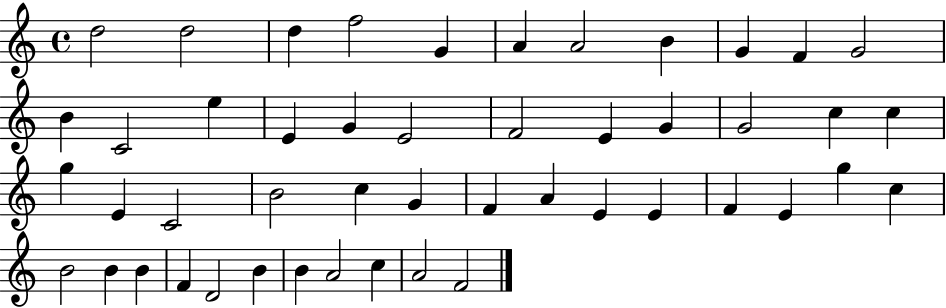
{
  \clef treble
  \time 4/4
  \defaultTimeSignature
  \key c \major
  d''2 d''2 | d''4 f''2 g'4 | a'4 a'2 b'4 | g'4 f'4 g'2 | \break b'4 c'2 e''4 | e'4 g'4 e'2 | f'2 e'4 g'4 | g'2 c''4 c''4 | \break g''4 e'4 c'2 | b'2 c''4 g'4 | f'4 a'4 e'4 e'4 | f'4 e'4 g''4 c''4 | \break b'2 b'4 b'4 | f'4 d'2 b'4 | b'4 a'2 c''4 | a'2 f'2 | \break \bar "|."
}